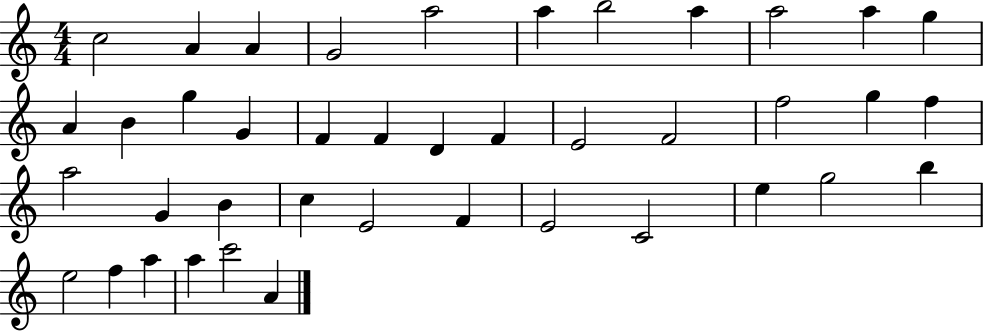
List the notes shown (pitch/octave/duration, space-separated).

C5/h A4/q A4/q G4/h A5/h A5/q B5/h A5/q A5/h A5/q G5/q A4/q B4/q G5/q G4/q F4/q F4/q D4/q F4/q E4/h F4/h F5/h G5/q F5/q A5/h G4/q B4/q C5/q E4/h F4/q E4/h C4/h E5/q G5/h B5/q E5/h F5/q A5/q A5/q C6/h A4/q